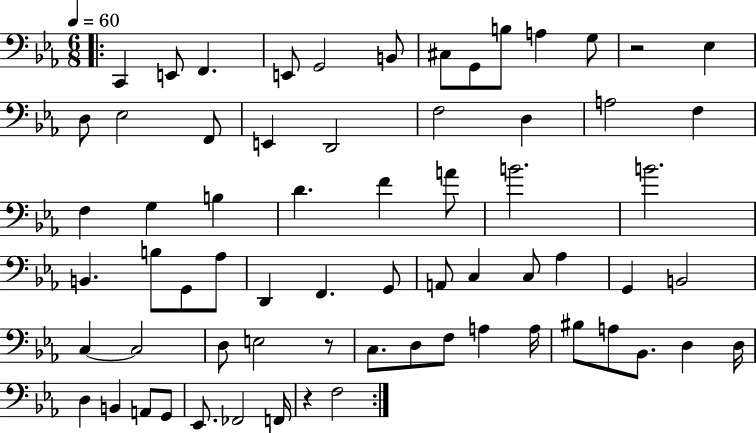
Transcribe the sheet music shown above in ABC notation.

X:1
T:
M:6/8
L:1/8
Q:1/4=60
K:Eb clef=bass
|: C,,2 =E,, F,,3 | =E,, G,,4 =B,, | ^C, G,, =B, =A,2 G, | z4 E,2 |
D, E,4 F,, | =E,,2 D,,4 | F,4 D,2 | =A,4 F,2 |
F,2 G,2 =B,2 | D3 F2 =A | =B6 | =B6 |
=B,,3 =B, G,, A, | D,,2 F,,3 G,, | =A,, C,2 C, _A,2 | G,,2 =B,,4 |
C,2- C,4 | D, =E,4 z | C,3/2 D, F, =A,2 =A,/2 | ^B, =A, _B,,3/2 D,2 D,/2 |
D,2 =B,,2 =A,, G,, | E,,3/2 _F,,4 =F,,/2 | z2 F,4 :|